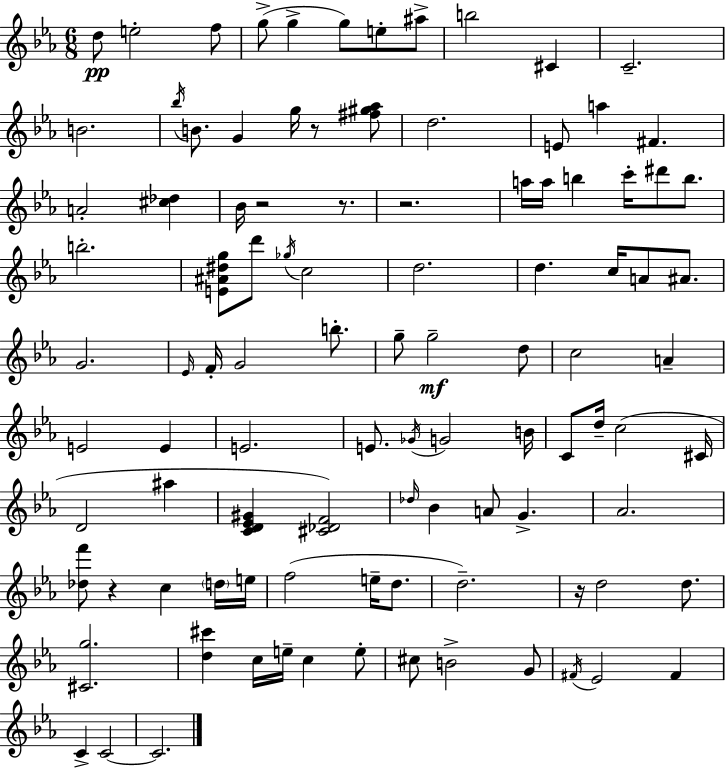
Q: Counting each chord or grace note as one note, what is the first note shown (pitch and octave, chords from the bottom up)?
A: D5